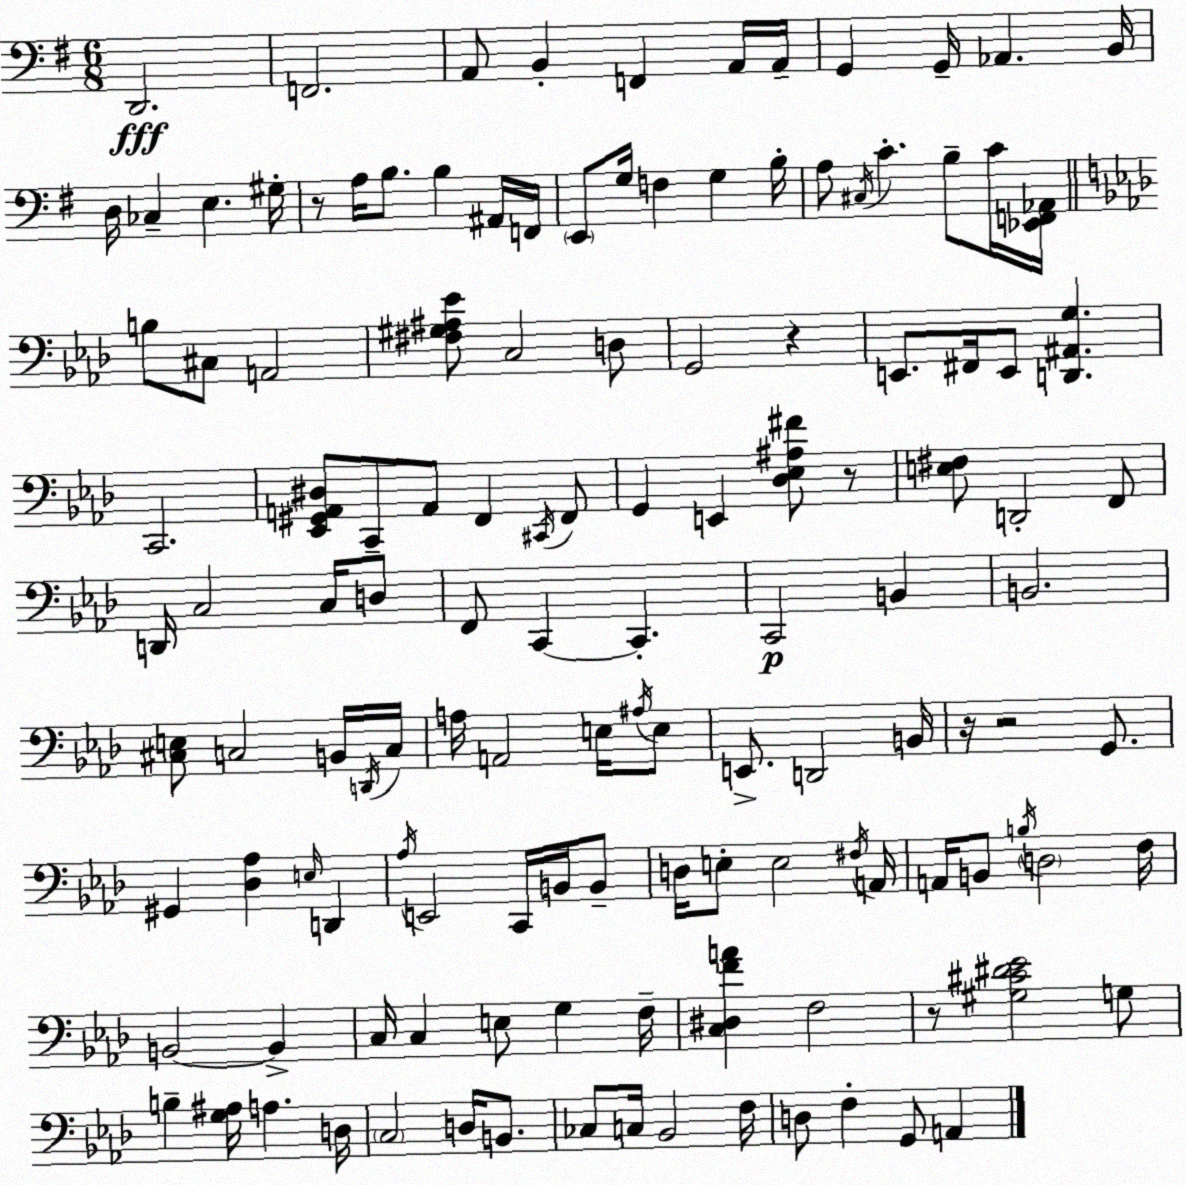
X:1
T:
M:6/8
L:1/8
K:G clef=bass
!fff!D,,6 | =F,,6 | A,, .B,,2 =F,,2 A,,/2 !tenuto!A,,/2 | G,,2 !tenuto!G,,/2 _A,,3 B,,/2 |
D,/2 !tenuto!_C,2 E,3 .^G,/2 | z A,/2 B,3/2 B,2 ^A,,/2 =F,,/2 | E,, G,/2 =F,2 G,2 .B,/2 | A, {/^C,/2} .=C3 !tenuto!B, =C/2 [_E,,=F,,_A,,]/2 ||
K:Fm clef=bass
=B, ^C, =A,,4 | [^F,^G,^A,E] C,4 =D, | G,,4 z2 | =E,,3/2 ^F,,/2 =E,, [=D,,^A,,G,]3 |
C,,6 | [E,,^G,,=A,,^D,] !tenuto!C,, =A,, F,,2 {/^C,,/2} F,, | G,,2 =E,,2 [D,_E,^A,^F] z | [=E,^F,] .=D,,4 =F,, |
=D,,/2 C,4 C,/2 =D, | F,, C,,2- .C,,3 | !p!C,,4 =B,,2 | =B,,6 |
[^C,=E,] =C,4 =B,,/2 {/=D,,/2} =C,/2 | =A,/2 =A,,4 =E,/2 {/^A,/2} =E, | !accent!=E,,3/2 =D,,4 =B,,/2 | z/2 z4 G,,3/2 |
^G,,2 [D,A,]2 {=E,/2} =D,,2 | {/A,/2} =E,,4 C,,/2 =B,,/2 !tenuto!=B,, | =D,/2 .=E, =E,4 {/^F,/2} =A,,/2 | =A,,/2 =B,, {/=B,/2} =D,4 F,/2 |
=B,,4- !accent!=B,,2 | C,/2 C,2 =E, G,2 !tenuto!F,/2 | [C,^D,F=A]2 F,4 | z [^G,^C^DE]4 =G, |
!tenuto!=B,2 [G,^A,]/2 =A,3 =D,/2 | C,4 =D,/2 =B,,3/2 | _C, =C,/2 B,,4 F,/2 | =D, .F,2 G,, =A,,2 |]